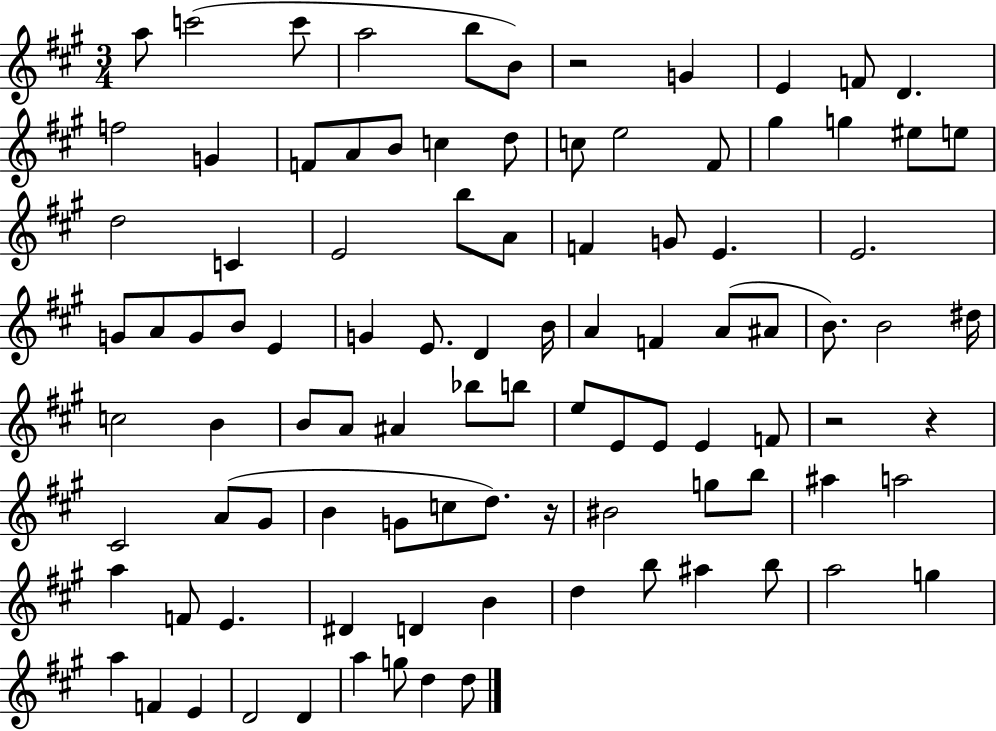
{
  \clef treble
  \numericTimeSignature
  \time 3/4
  \key a \major
  a''8 c'''2( c'''8 | a''2 b''8 b'8) | r2 g'4 | e'4 f'8 d'4. | \break f''2 g'4 | f'8 a'8 b'8 c''4 d''8 | c''8 e''2 fis'8 | gis''4 g''4 eis''8 e''8 | \break d''2 c'4 | e'2 b''8 a'8 | f'4 g'8 e'4. | e'2. | \break g'8 a'8 g'8 b'8 e'4 | g'4 e'8. d'4 b'16 | a'4 f'4 a'8( ais'8 | b'8.) b'2 dis''16 | \break c''2 b'4 | b'8 a'8 ais'4 bes''8 b''8 | e''8 e'8 e'8 e'4 f'8 | r2 r4 | \break cis'2 a'8( gis'8 | b'4 g'8 c''8 d''8.) r16 | bis'2 g''8 b''8 | ais''4 a''2 | \break a''4 f'8 e'4. | dis'4 d'4 b'4 | d''4 b''8 ais''4 b''8 | a''2 g''4 | \break a''4 f'4 e'4 | d'2 d'4 | a''4 g''8 d''4 d''8 | \bar "|."
}